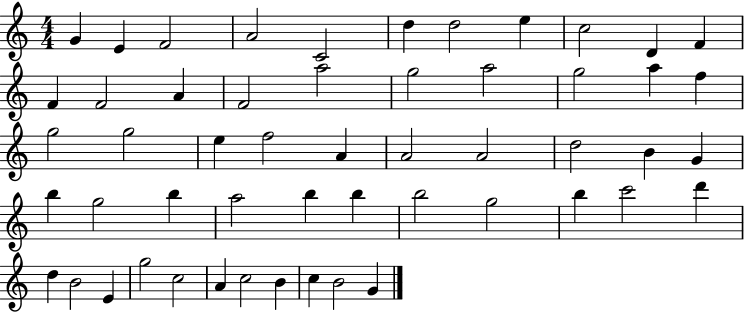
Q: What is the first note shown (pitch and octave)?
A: G4